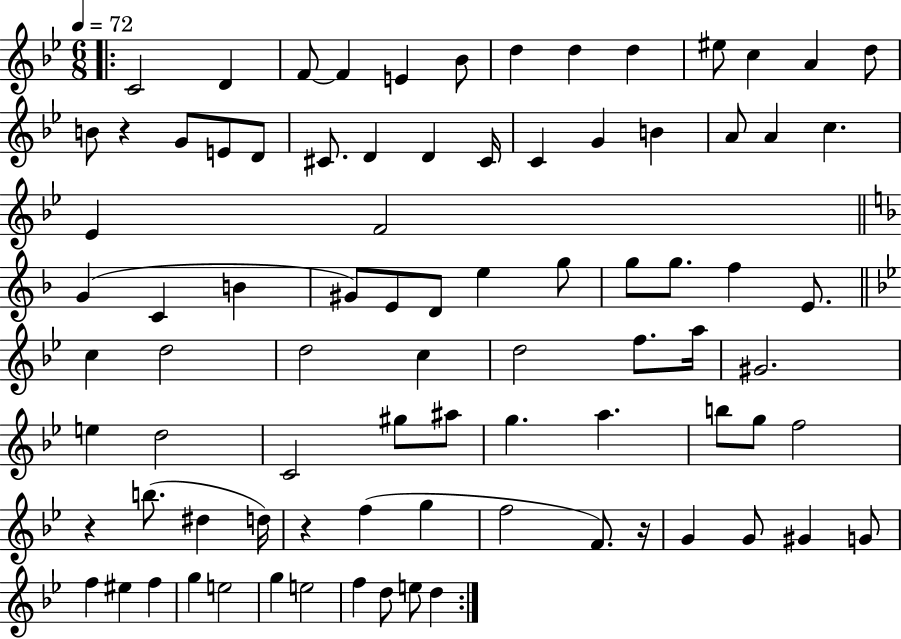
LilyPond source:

{
  \clef treble
  \numericTimeSignature
  \time 6/8
  \key bes \major
  \tempo 4 = 72
  \repeat volta 2 { \bar ".|:" c'2 d'4 | f'8~ f'4 e'4 bes'8 | d''4 d''4 d''4 | eis''8 c''4 a'4 d''8 | \break b'8 r4 g'8 e'8 d'8 | cis'8. d'4 d'4 cis'16 | c'4 g'4 b'4 | a'8 a'4 c''4. | \break ees'4 f'2 | \bar "||" \break \key d \minor g'4( c'4 b'4 | gis'8) e'8 d'8 e''4 g''8 | g''8 g''8. f''4 e'8. | \bar "||" \break \key bes \major c''4 d''2 | d''2 c''4 | d''2 f''8. a''16 | gis'2. | \break e''4 d''2 | c'2 gis''8 ais''8 | g''4. a''4. | b''8 g''8 f''2 | \break r4 b''8.( dis''4 d''16) | r4 f''4( g''4 | f''2 f'8.) r16 | g'4 g'8 gis'4 g'8 | \break f''4 eis''4 f''4 | g''4 e''2 | g''4 e''2 | f''4 d''8 e''8 d''4 | \break }
}